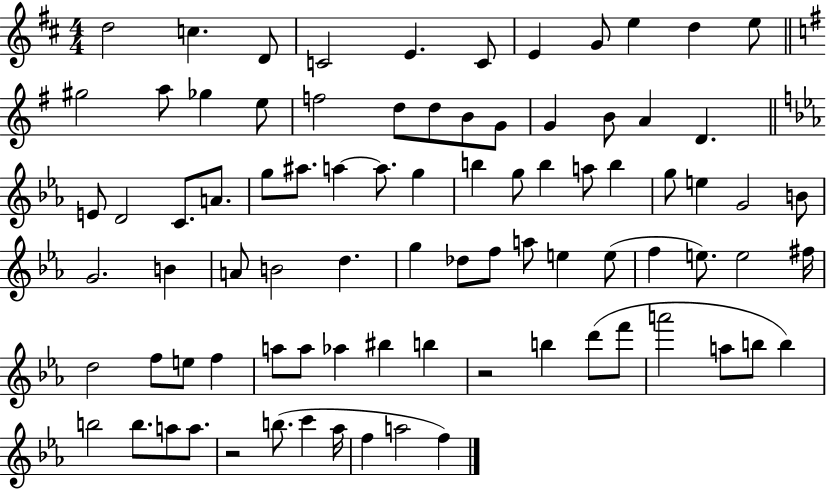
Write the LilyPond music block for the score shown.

{
  \clef treble
  \numericTimeSignature
  \time 4/4
  \key d \major
  d''2 c''4. d'8 | c'2 e'4. c'8 | e'4 g'8 e''4 d''4 e''8 | \bar "||" \break \key g \major gis''2 a''8 ges''4 e''8 | f''2 d''8 d''8 b'8 g'8 | g'4 b'8 a'4 d'4. | \bar "||" \break \key ees \major e'8 d'2 c'8. a'8. | g''8 ais''8. a''4~ a''8. g''4 | b''4 g''8 b''4 a''8 b''4 | g''8 e''4 g'2 b'8 | \break g'2. b'4 | a'8 b'2 d''4. | g''4 des''8 f''8 a''8 e''4 e''8( | f''4 e''8.) e''2 fis''16 | \break d''2 f''8 e''8 f''4 | a''8 a''8 aes''4 bis''4 b''4 | r2 b''4 d'''8( f'''8 | a'''2 a''8 b''8 b''4) | \break b''2 b''8. a''8 a''8. | r2 b''8.( c'''4 aes''16 | f''4 a''2 f''4) | \bar "|."
}